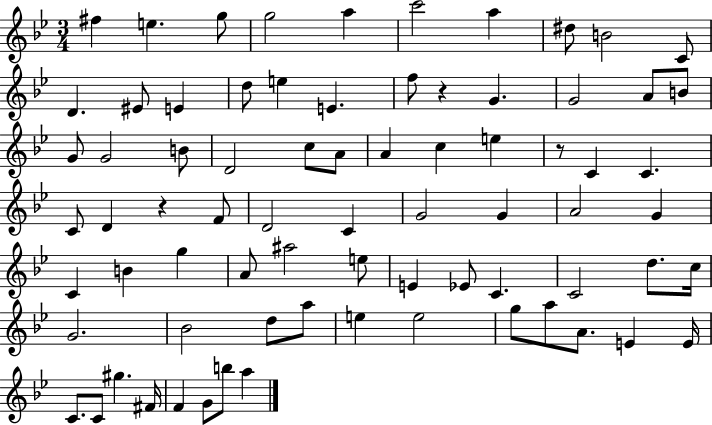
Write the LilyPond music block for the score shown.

{
  \clef treble
  \numericTimeSignature
  \time 3/4
  \key bes \major
  fis''4 e''4. g''8 | g''2 a''4 | c'''2 a''4 | dis''8 b'2 c'8 | \break d'4. eis'8 e'4 | d''8 e''4 e'4. | f''8 r4 g'4. | g'2 a'8 b'8 | \break g'8 g'2 b'8 | d'2 c''8 a'8 | a'4 c''4 e''4 | r8 c'4 c'4. | \break c'8 d'4 r4 f'8 | d'2 c'4 | g'2 g'4 | a'2 g'4 | \break c'4 b'4 g''4 | a'8 ais''2 e''8 | e'4 ees'8 c'4. | c'2 d''8. c''16 | \break g'2. | bes'2 d''8 a''8 | e''4 e''2 | g''8 a''8 a'8. e'4 e'16 | \break c'8. c'8 gis''4. fis'16 | f'4 g'8 b''8 a''4 | \bar "|."
}